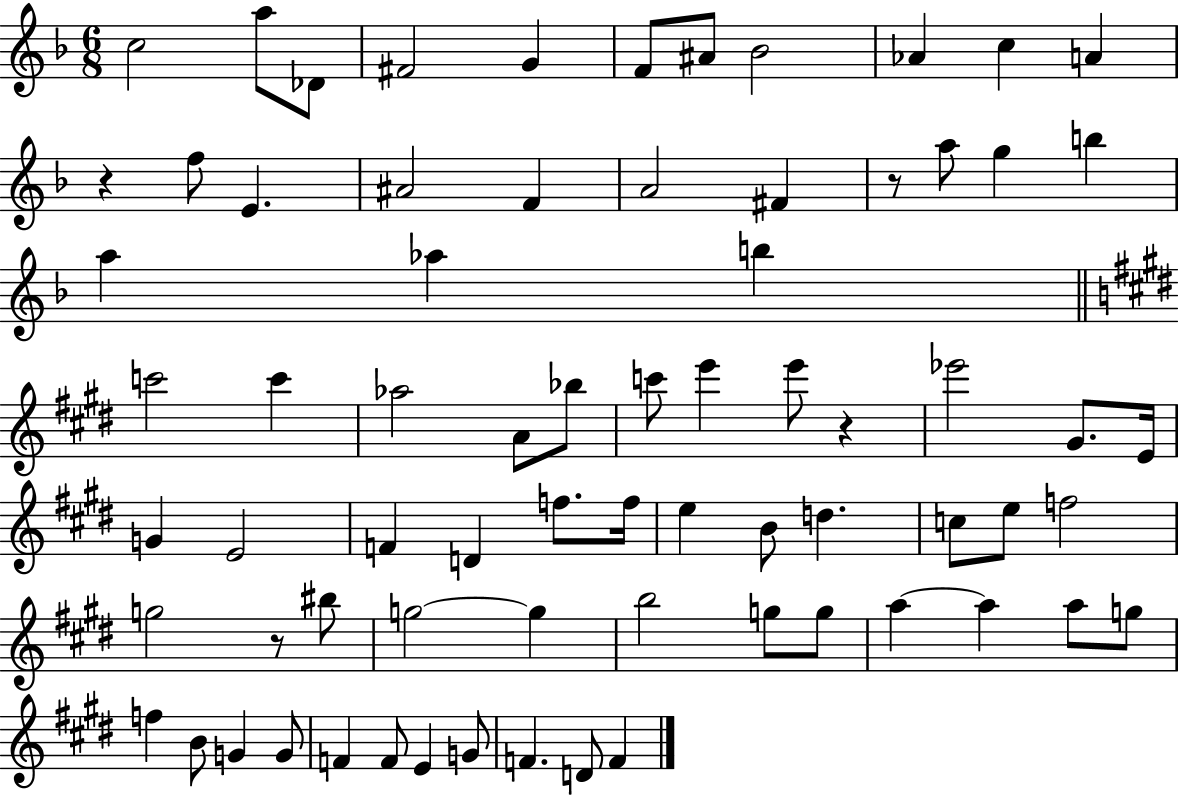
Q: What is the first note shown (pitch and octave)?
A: C5